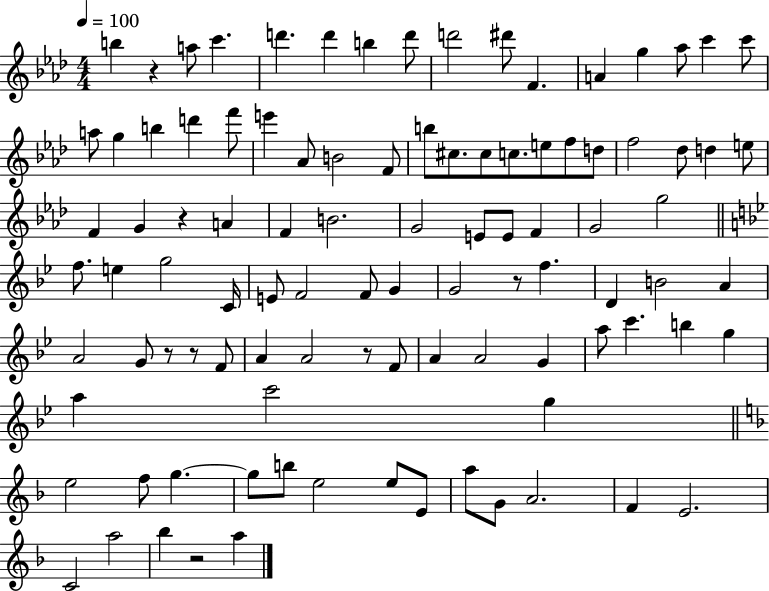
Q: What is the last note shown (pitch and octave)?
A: A5